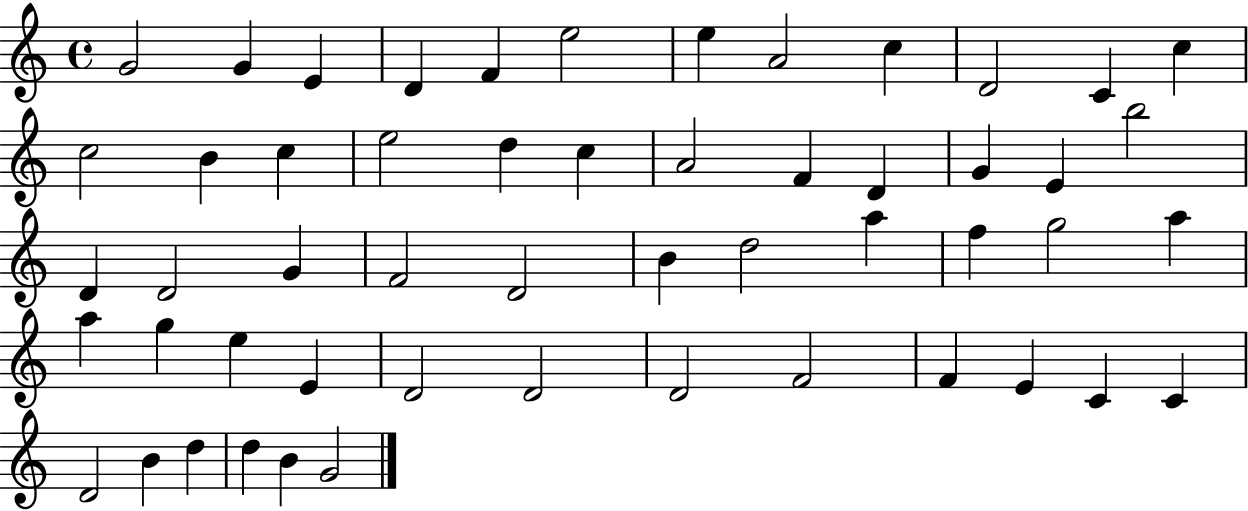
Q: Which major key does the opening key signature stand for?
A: C major